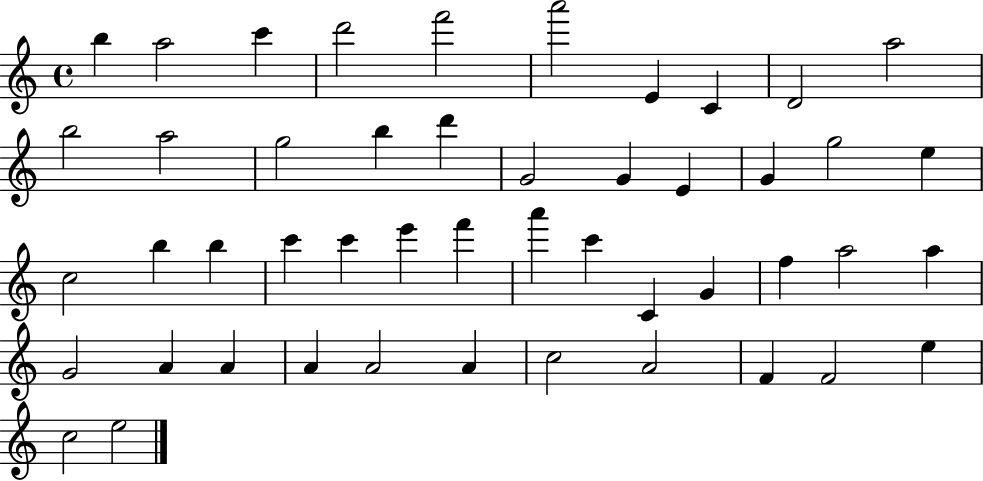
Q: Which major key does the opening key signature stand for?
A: C major